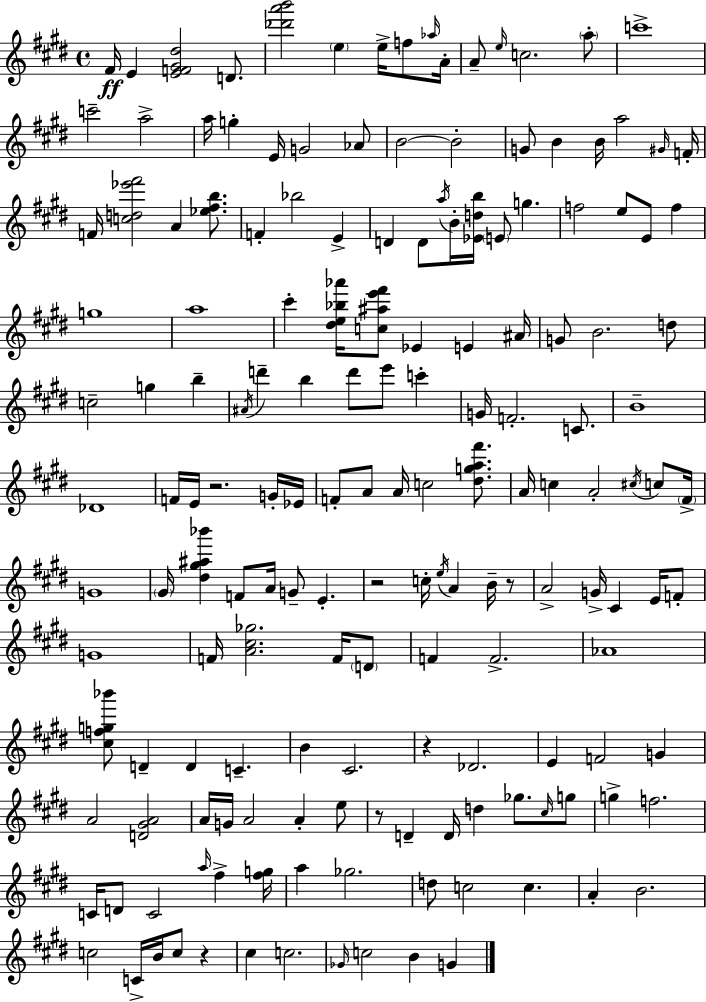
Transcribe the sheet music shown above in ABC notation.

X:1
T:
M:C
L:1/8
K:E
!ff!F/2 E2 [E=FGd]4 =D3/2 | [_d'a'b']4 e2 !accent!e/2 =f {_a/2} .=A/2 | !tenuto!A {e/2} =c6 .a | !accent!=c'8 |
!tenuto!=c'4 !accent!a4 | a/2 .=g2 E/2 =G4 _A | B4- .B4 | =G B2 B/2 a4 {^G/2} .=F/2 |
=F/2 [=c=d_e'^f']4 A2 [_e^fb]3/2 | .=F2 _b4 !accent!E2 | =D2 =D {/a/2} .B/2 [_E=db]/2 =E =g3 | =f4 e E =f2 |
=g8 | a8 | .c'2 [de_b_a']/2 [=c^ae'f'] _E2 =E2 ^A/2 | =G B6 =d |
!tenuto!=c4 =g2 !tenuto!b2 | {/^A/2} !tenuto!=d'2 b2 =d' e' .=c'2 | =G/2 .=F6 =C3/2 | !tenuto!B8 |
_D8 | =F/2 E/2 z6 .=G/2 _E/2 | .=F A A/2 =c4 [d=ga^f']3/2 | A/2 =c2 .A4 {/^c/2} =c !accent!F/2 |
=G8 | G/2 [dg^a_b']2 =F =A/2 !tenuto!=G .E3 | z4 .=c/2 {/e/2} A2 !tenuto!B/2 z | !accent!A4 !accent!=G/2 C2 E/2 .=F |
=G8 | =F/2 [Ac_g]6 =F/2 =D | =F2 !accent!=F6 | _A8 |
[c=f=g_b'] !tenuto!=D2 =D2 !tenuto!=C3 | B2 C6 | z2 _D6 | E2 =F4 =G2 |
A4 [=DGA]4 | A/2 =G/2 A4 .A2 e | z !tenuto!=D2 =D/2 =d2 _g3/2 {c/2} =g | !accent!=g2 =f6 |
=C/2 =D =C4 {a/2} !accent!f2 [f=g]/2 | a2 _g6 | =d =c4 =c3 | .A2 B6 |
=c4 !accent!=C/2 B/2 =c z2 | c2 =c6 | {_G/2} =c4 B2 =G2 |]